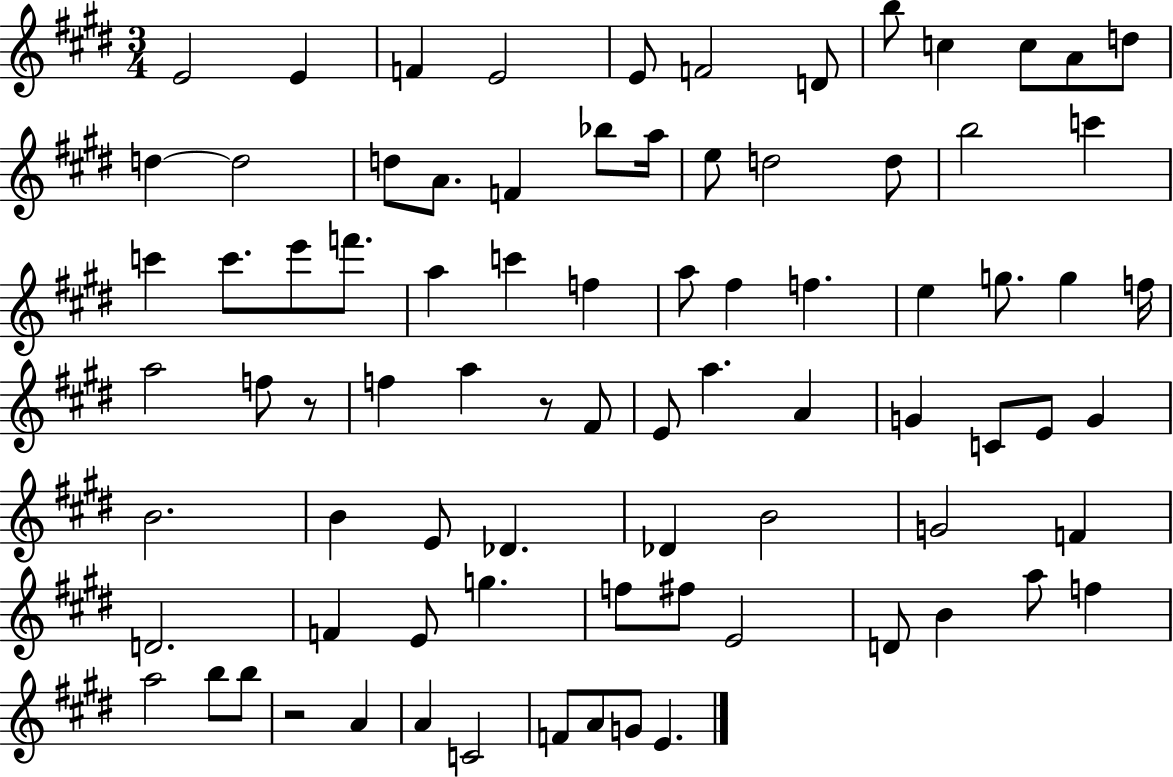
X:1
T:
M:3/4
L:1/8
K:E
E4 E2 | =F2 E4 | E =F4 =D | b =c2 =c A =d |
=d2- =d4 | =d A3/2 =F2 _b a/2 | e =d4 =d | b4 =c'2 |
=c'2 =c'3/2 e' =f'3/2 | a2 =c'2 =f2 | a f2 =f3 | e2 =g3/2 =g2 =f/2 |
a4 =f z | =f2 a2 z ^F | E a3 A2 | =G2 =C E =G2 |
B6 | B2 E _D3 | _D2 B4 | =G4 =F2 |
=D6 | =F2 E =g3 | =f ^f E4 | =D B2 a =f2 |
a4 b b | z4 A2 | A2 =C4 | =F A =G E3 |]